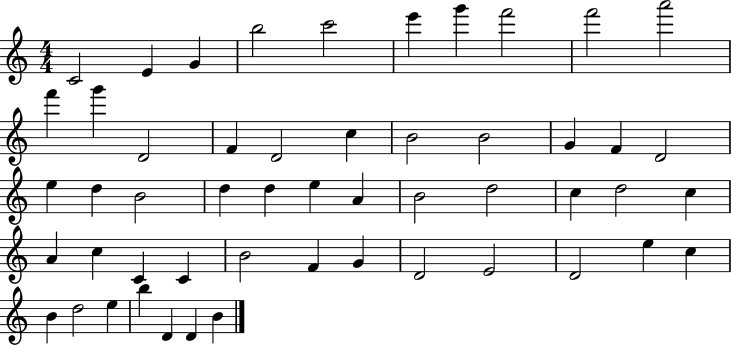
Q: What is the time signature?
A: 4/4